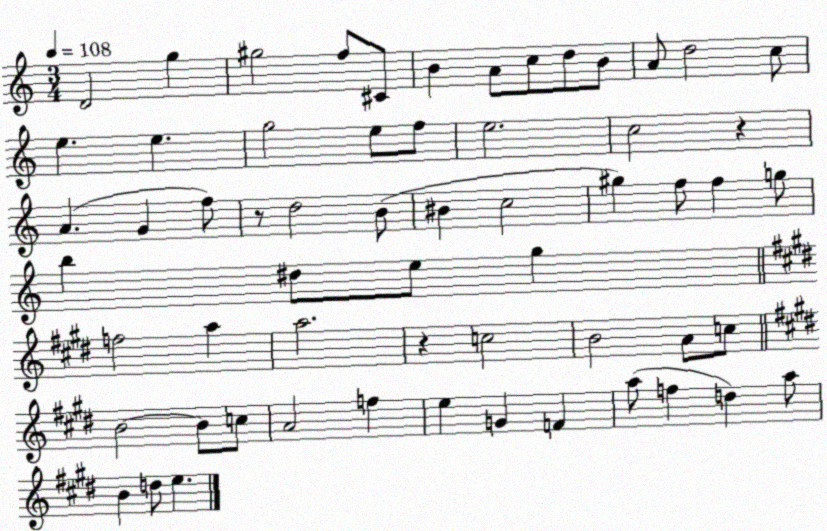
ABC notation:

X:1
T:
M:3/4
L:1/8
Q:1/4=108
K:C
D4 g2 | ^g4 f ^C | B2 A c d B | A d4 c |
e3 e3 | g4 e f | e6 | c4 z2 |
(A3 G2 f) | z d4 (B | ^B2 c4 | ^g2) f f2 =g |
b2 ^d e g2 ||
K:E
=f4 a2 | a6 | z2 =c4 | B4 A =c ||
K:E
B4- B =c | A4 =f2 | e2 =G2 =F2 | (a =f2 =d2) a |
B2 =d e3 |]